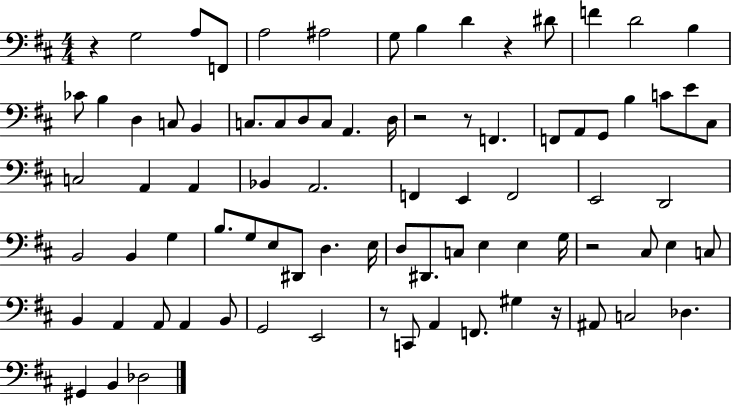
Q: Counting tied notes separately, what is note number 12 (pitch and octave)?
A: B3